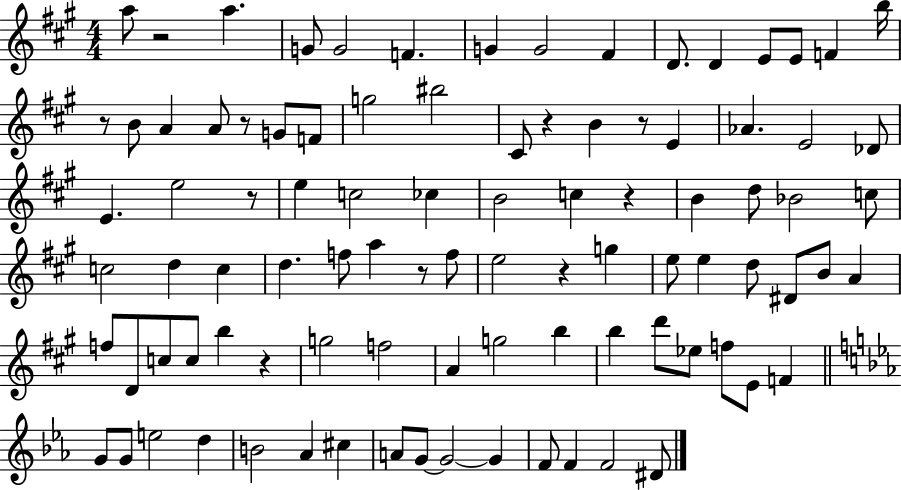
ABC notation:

X:1
T:
M:4/4
L:1/8
K:A
a z4 a3 | =G =G4 =F3 | =G2 =G4 F2 | D3/2 D2 E E =F2 b/2 |
z B A2 A z =G =F | =g4 ^b4 | C z2 B2 z E2 | _A3 E4 _D |
E3 e4 z | e2 =c4 _c2 | B4 =c2 z2 | B2 d _B4 =c |
=c4 d2 =c2 | d3 =f a2 z =f | e4 z2 =g2 | e e2 d ^D B A2 |
=f D =c =c b2 z2 | =g4 =f4 | A2 =g4 b2 | b2 d' _e =f =E =F2 ||
K:Cm
G G =e4 d2 | =B4 A2 ^c2 | =A G- G4- G2 | F F2 F4 ^D |]